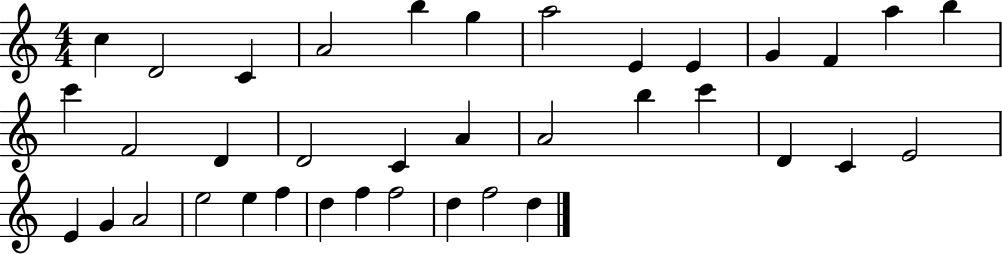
X:1
T:
M:4/4
L:1/8
K:C
c2 D4 C2 | A4 b2 g2 | a4 E2 E2 | G2 F2 a2 b2 |
c'2 F4 D2 | D4 C2 A2 | A4 b2 c'2 | D2 C2 E4 |
E2 G2 A4 | e4 e2 f2 | d2 f2 f4 | d2 f4 d2 |]